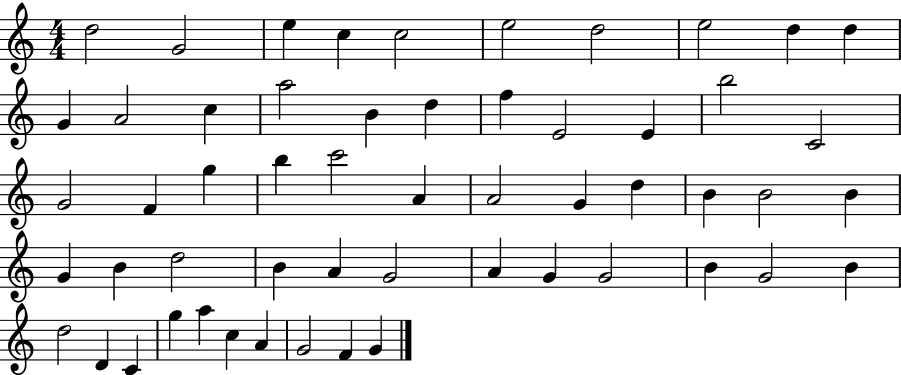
X:1
T:
M:4/4
L:1/8
K:C
d4 G4 | e2 c2 c4 | e4 d4 | e4 d2 d2 |
G2 A4 c2 | a4 B2 d2 | f2 E4 E2 | b4 C4 |
G4 F2 g2 | b2 c'4 A2 | A4 G2 d2 | B2 B4 B2 |
G2 B2 d4 | B2 A2 G4 | A2 G2 G4 | B2 G4 B2 |
d4 D2 C2 | g2 a2 c2 A2 | G4 F2 G2 |]